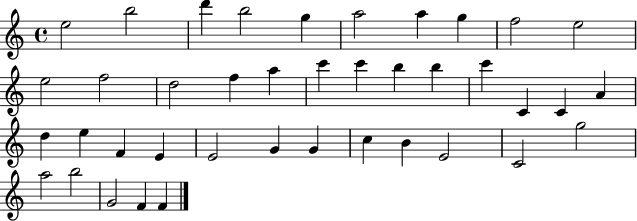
{
  \clef treble
  \time 4/4
  \defaultTimeSignature
  \key c \major
  e''2 b''2 | d'''4 b''2 g''4 | a''2 a''4 g''4 | f''2 e''2 | \break e''2 f''2 | d''2 f''4 a''4 | c'''4 c'''4 b''4 b''4 | c'''4 c'4 c'4 a'4 | \break d''4 e''4 f'4 e'4 | e'2 g'4 g'4 | c''4 b'4 e'2 | c'2 g''2 | \break a''2 b''2 | g'2 f'4 f'4 | \bar "|."
}